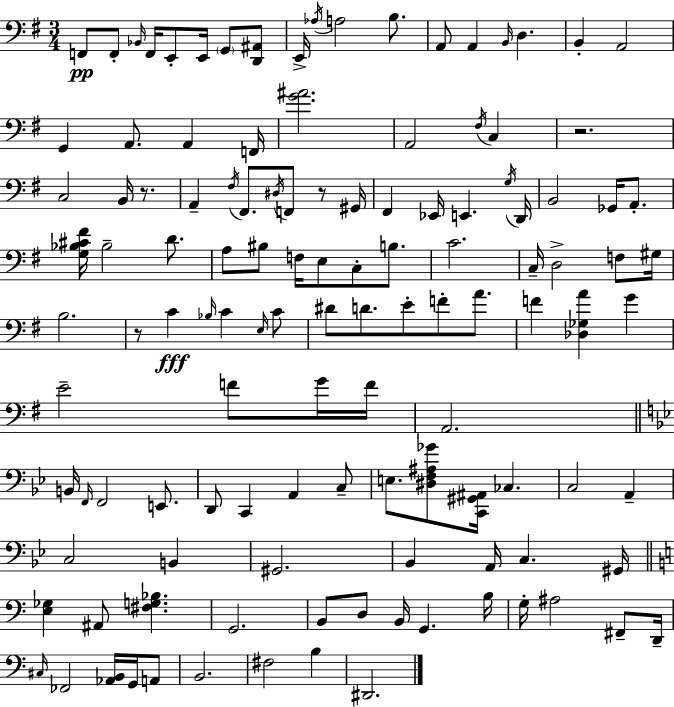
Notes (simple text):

F2/e F2/e {Bb2/s} F2/s E2/e E2/s G2/e [D2,A#2]/e E2/s {Ab3/s} A3/h B3/e. A2/e A2/q {B2/s} D3/q. B2/q A2/h G2/q A2/e. A2/q F2/s [G4,A#4]/h. A2/h {F#3/s} C3/q R/h. C3/h B2/s R/e. A2/q {F#3/s} F#2/e. {D#3/s} F2/e R/e G#2/s F#2/q Eb2/s E2/q. {G3/s} D2/s B2/h Gb2/s A2/e. [G3,Bb3,C#4,F#4]/s Bb3/h D4/e. A3/e B#3/e F3/s E3/e C3/e B3/e. C4/h. C3/s D3/h F3/e G#3/s B3/h. R/e C4/q {Bb3/s} C4/q {E3/s} C4/e D#4/e D4/e. E4/e F4/e A4/e. F4/q [Db3,Gb3,A4]/q G4/q E4/h F4/e G4/s F4/s A2/h. B2/s {F2/s} F2/h E2/e. D2/e C2/q A2/q C3/e E3/e. [D#3,F3,A#3,Gb4]/e [C2,G#2,A#2]/s Cb3/q. C3/h A2/q C3/h B2/q G#2/h. Bb2/q A2/s C3/q. G#2/s [E3,Gb3]/q A#2/e [F#3,G3,Bb3]/q. G2/h. B2/e D3/e B2/s G2/q. B3/s G3/s A#3/h F#2/e D2/s {C#3/s} Fb2/h [Ab2,B2]/s G2/s A2/e B2/h. F#3/h B3/q D#2/h.